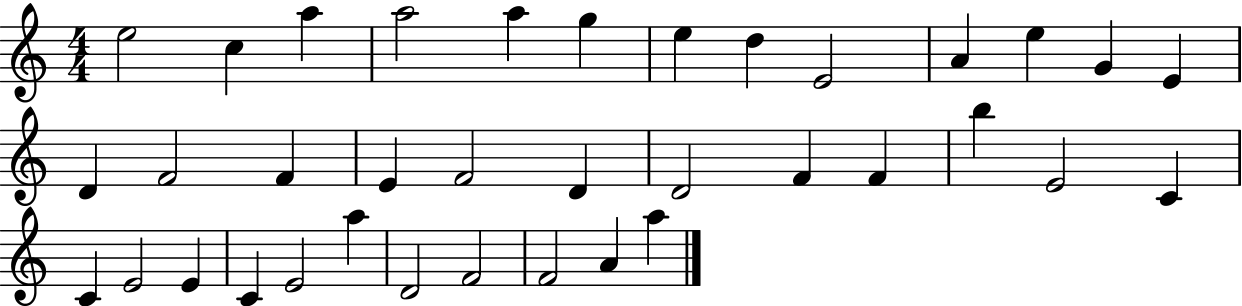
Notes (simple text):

E5/h C5/q A5/q A5/h A5/q G5/q E5/q D5/q E4/h A4/q E5/q G4/q E4/q D4/q F4/h F4/q E4/q F4/h D4/q D4/h F4/q F4/q B5/q E4/h C4/q C4/q E4/h E4/q C4/q E4/h A5/q D4/h F4/h F4/h A4/q A5/q